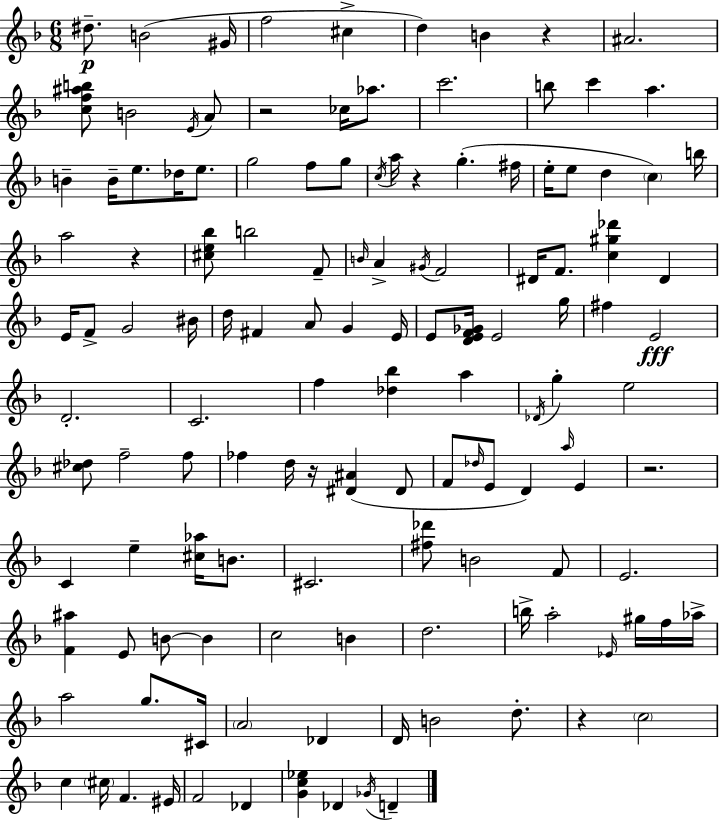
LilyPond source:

{
  \clef treble
  \numericTimeSignature
  \time 6/8
  \key d \minor
  dis''8.--\p b'2( gis'16 | f''2 cis''4-> | d''4) b'4 r4 | ais'2. | \break <c'' f'' ais'' b''>8 b'2 \acciaccatura { e'16 } a'8 | r2 ces''16 aes''8. | c'''2. | b''8 c'''4 a''4. | \break b'4-- b'16-- e''8. des''16 e''8. | g''2 f''8 g''8 | \acciaccatura { c''16 } a''16 r4 g''4.-.( fis''16 | e''16-. e''8 d''4 \parenthesize c''4) b''16 | \break a''2 r4 | <cis'' e'' bes''>8 b''2 f'8-- | \grace { b'16 } a'4-> \acciaccatura { gis'16 } f'2 | dis'16 f'8. <c'' gis'' des'''>4 dis'4 | \break e'16 f'8-> g'2 bis'16 | d''16 fis'4 a'8 g'4 e'16 | e'8 <d' e' f' ges'>16 e'2 g''16 | fis''4 e'2\fff | \break d'2.-. | c'2. | f''4 <des'' bes''>4 a''4 | \acciaccatura { des'16 } g''4-. e''2 | \break <cis'' des''>8 f''2-- f''8 | fes''4 d''16 r16 <dis' ais'>4( dis'8 | f'8 \grace { des''16 } e'8 d'4) \grace { a''16 } e'4 | r2. | \break c'4 e''4-- <cis'' aes''>16 b'8. | cis'2. | <fis'' des'''>8 b'2 f'8 | e'2. | \break <f' ais''>4 e'8 b'8~ b'4 | c''2 b'4 | d''2. | b''16-> a''2-. \grace { ees'16 } gis''16 f''16 aes''16-> | \break a''2 g''8. cis'16 | \parenthesize a'2 des'4 | d'16 b'2 d''8.-. | r4 \parenthesize c''2 | \break c''4 \parenthesize cis''16 f'4. eis'16 | f'2 des'4 | <g' c'' ees''>4 des'4 \acciaccatura { ges'16 } d'4-- | \bar "|."
}